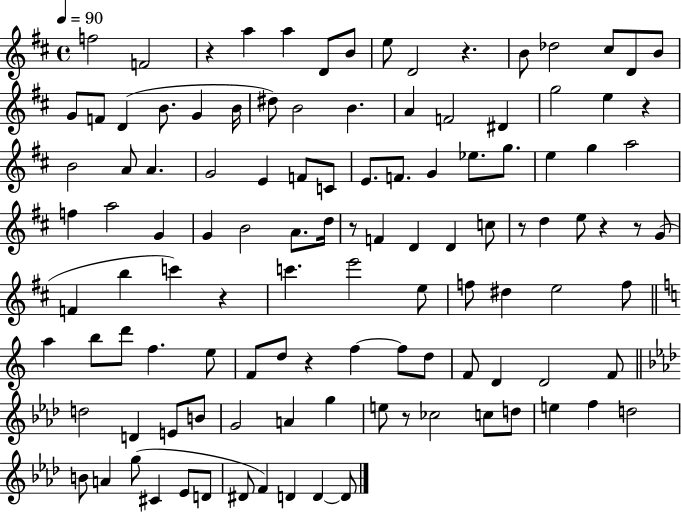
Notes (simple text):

F5/h F4/h R/q A5/q A5/q D4/e B4/e E5/e D4/h R/q. B4/e Db5/h C#5/e D4/e B4/e G4/e F4/e D4/q B4/e. G4/q B4/s D#5/e B4/h B4/q. A4/q F4/h D#4/q G5/h E5/q R/q B4/h A4/e A4/q. G4/h E4/q F4/e C4/e E4/e. F4/e. G4/q Eb5/e. G5/e. E5/q G5/q A5/h F5/q A5/h G4/q G4/q B4/h A4/e. D5/s R/e F4/q D4/q D4/q C5/e R/e D5/q E5/e R/q R/e G4/e F4/q B5/q C6/q R/q C6/q. E6/h E5/e F5/e D#5/q E5/h F5/e A5/q B5/e D6/e F5/q. E5/e F4/e D5/e R/q F5/q F5/e D5/e F4/e D4/q D4/h F4/e D5/h D4/q E4/e B4/e G4/h A4/q G5/q E5/e R/e Cb5/h C5/e D5/e E5/q F5/q D5/h B4/e A4/q G5/e C#4/q Eb4/e D4/e D#4/e F4/q D4/q D4/q D4/e